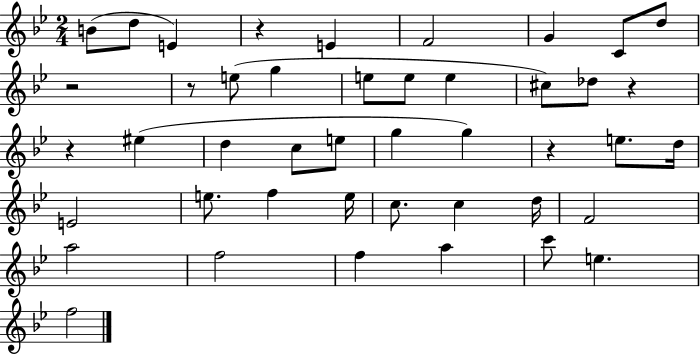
X:1
T:
M:2/4
L:1/8
K:Bb
(=B d =E2) | z2 =E2 | F4 | G2 C d |
z4 | z (=e g2 | =e =e =e2 | ^c) _d z2 |
z2 (^e2 | d2 c =e | g2 g2) | z2 =e3/2 d/2 |
=E4 | =e3/2 f2 =e/2 | c3/2 c2 d/2 | F4 |
a4 | f4 | f2 a2 | c' =e3 |
f4 |]